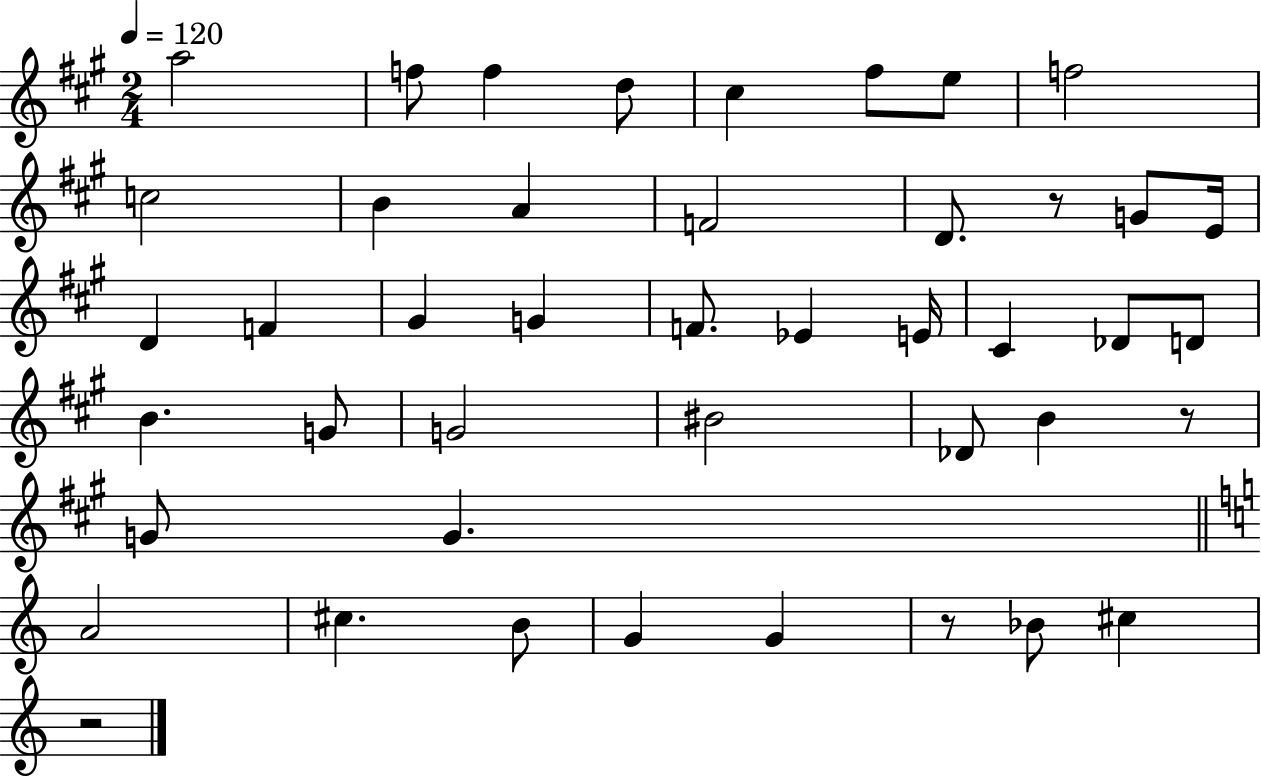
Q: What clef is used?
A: treble